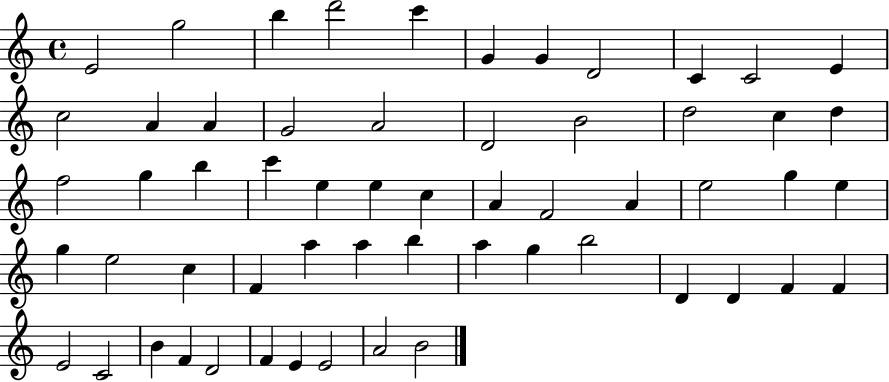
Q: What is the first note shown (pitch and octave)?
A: E4